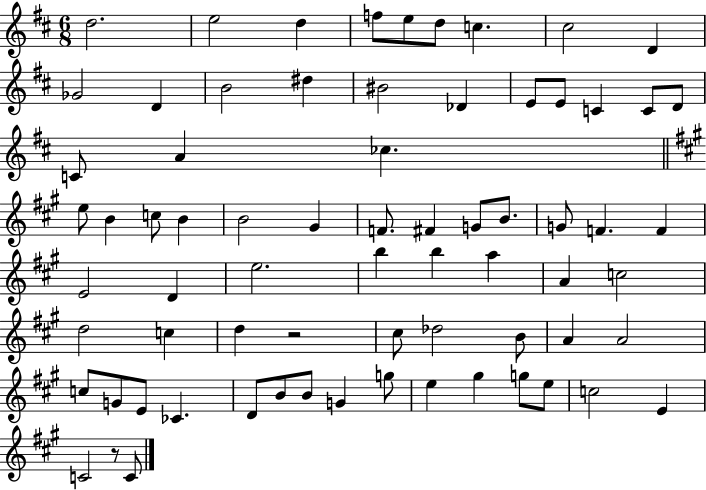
X:1
T:
M:6/8
L:1/8
K:D
d6 | e4 d2 | =f e d =c3 | c4 D2 |
_G4 D2 | B4 ^d2 | ^B4 _D2 | E E =C2 =C D |
=C A2 _c3 ||
K:A
e B2 =c B2 | B4 G2 | =F3/2 ^F2 =G B3/2 | =G =F3 =F2 |
E4 D2 | e6 | b2 b2 a2 | A2 =c4 |
d4 =c2 | d2 z4 | c _d4 B | A2 A4 |
=c =G E _C3 | D B B =G2 =g | e2 g2 =g e | =c4 E2 |
=C4 z =C |]